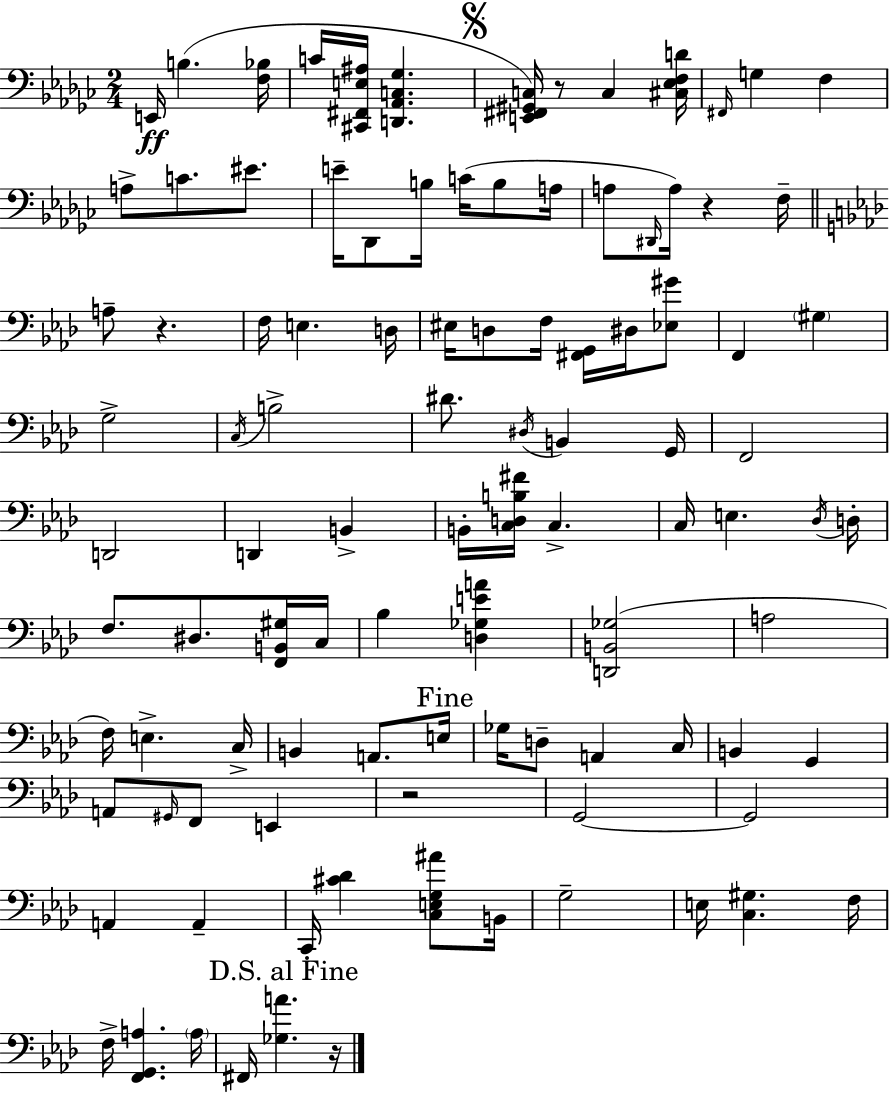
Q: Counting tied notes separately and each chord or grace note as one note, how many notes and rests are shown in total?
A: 101